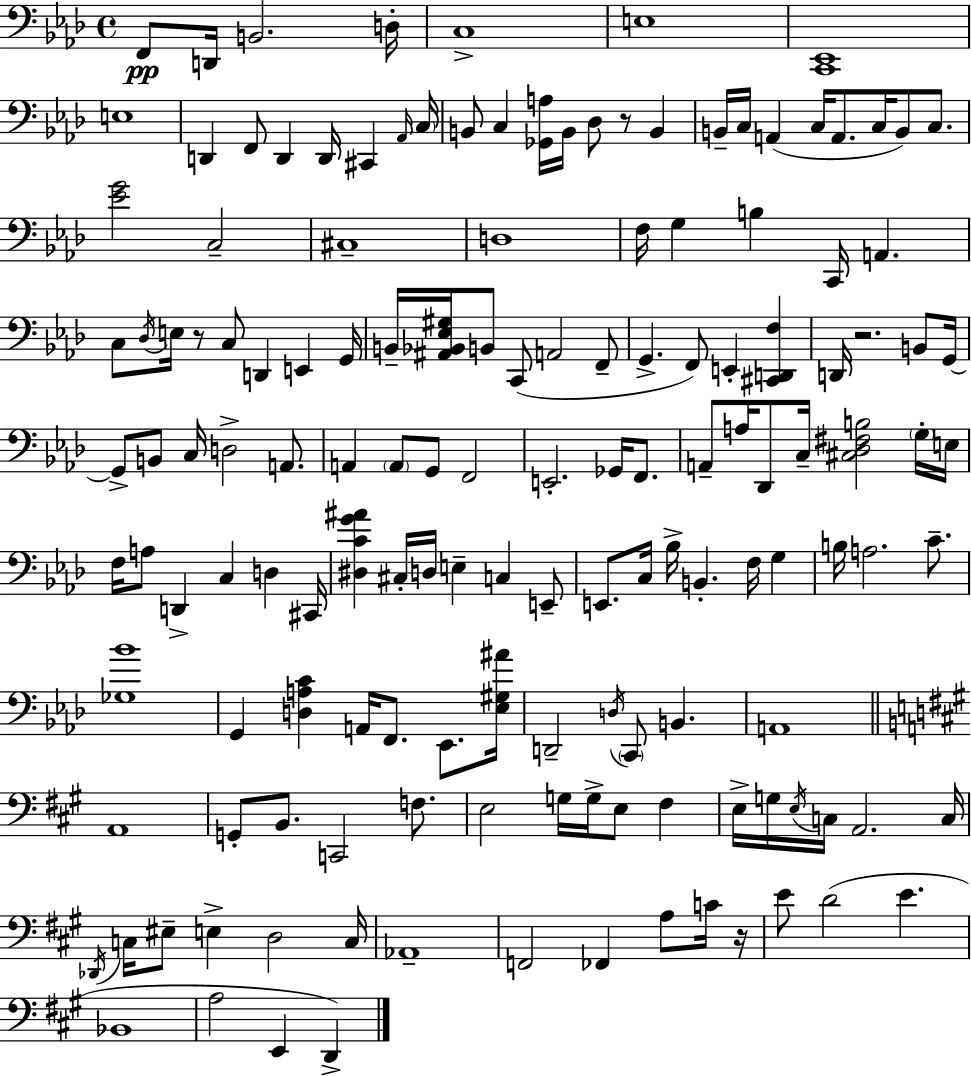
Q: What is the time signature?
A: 4/4